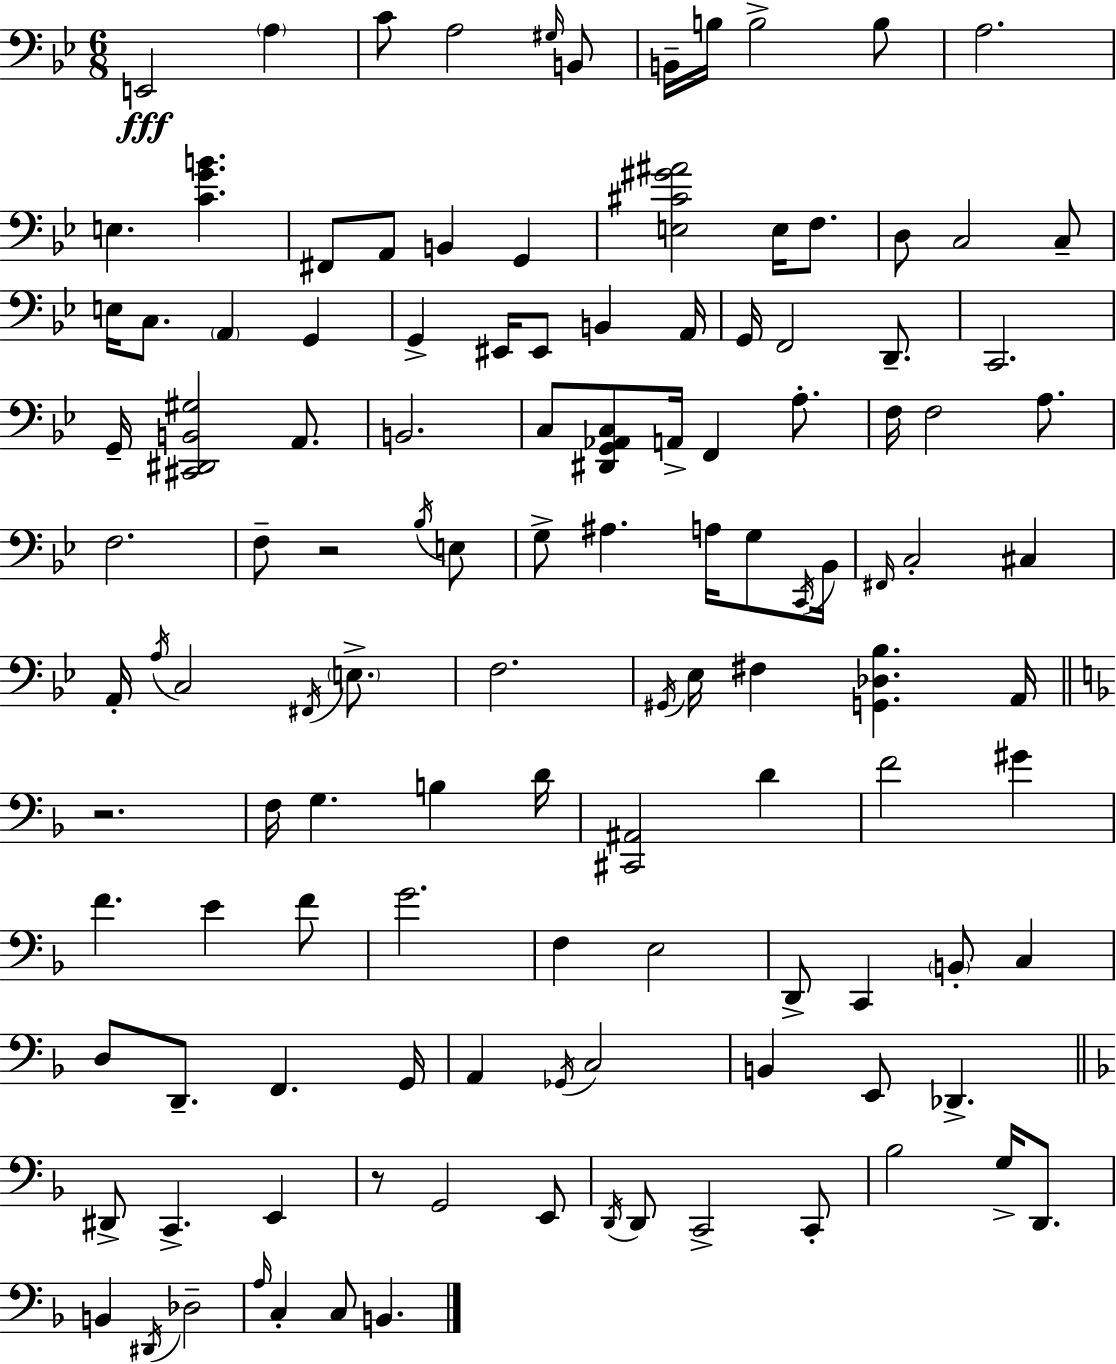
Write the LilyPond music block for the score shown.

{
  \clef bass
  \numericTimeSignature
  \time 6/8
  \key g \minor
  e,2\fff \parenthesize a4 | c'8 a2 \grace { gis16 } b,8 | b,16-- b16 b2-> b8 | a2. | \break e4. <c' g' b'>4. | fis,8 a,8 b,4 g,4 | <e cis' gis' ais'>2 e16 f8. | d8 c2 c8-- | \break e16 c8. \parenthesize a,4 g,4 | g,4-> eis,16 eis,8 b,4 a,16 | g,16 f,2 d,8.-- | c,2. | \break g,16-- <cis, dis, b, gis>2 a,8. | b,2. | c8 <dis, g, aes, c>8 a,16-> f,4 a8.-. | f16 f2 a8. | \break f2. | f8-- r2 \acciaccatura { bes16 } e8 | g8-> ais4. a16 g8 \acciaccatura { c,16 } bes,16 | \grace { fis,16 } c2-. cis4 | \break a,16-. \acciaccatura { a16 } c2 \acciaccatura { fis,16 } \parenthesize e8.-> | f2. | \acciaccatura { gis,16 } ees16 fis4 <g, des bes>4. a,16 | \bar "||" \break \key d \minor r2. | f16 g4. b4 d'16 | <cis, ais,>2 d'4 | f'2 gis'4 | \break f'4. e'4 f'8 | g'2. | f4 e2 | d,8-> c,4 \parenthesize b,8-. c4 | \break d8 d,8.-- f,4. g,16 | a,4 \acciaccatura { ges,16 } c2 | b,4 e,8 des,4.-> | \bar "||" \break \key f \major dis,8-> c,4.-> e,4 | r8 g,2 e,8 | \acciaccatura { d,16 } d,8 c,2-> c,8-. | bes2 g16-> d,8. | \break b,4 \acciaccatura { dis,16 } des2-- | \grace { a16 } c4-. c8 b,4. | \bar "|."
}